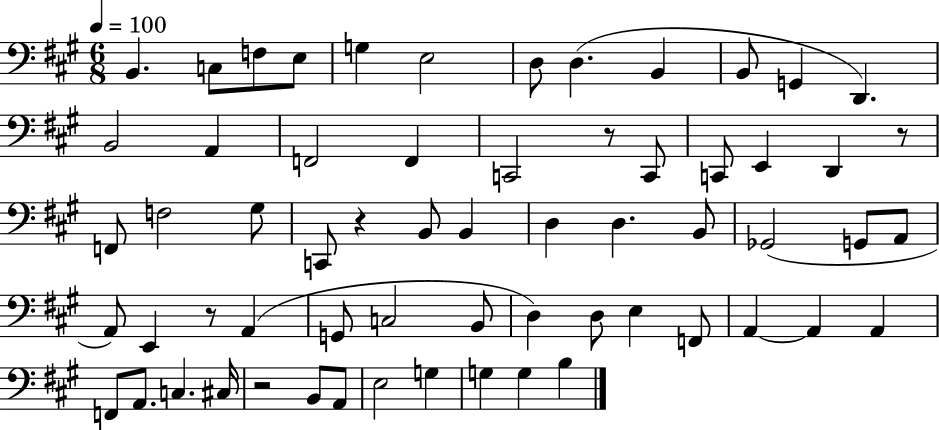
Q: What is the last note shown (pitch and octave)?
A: B3